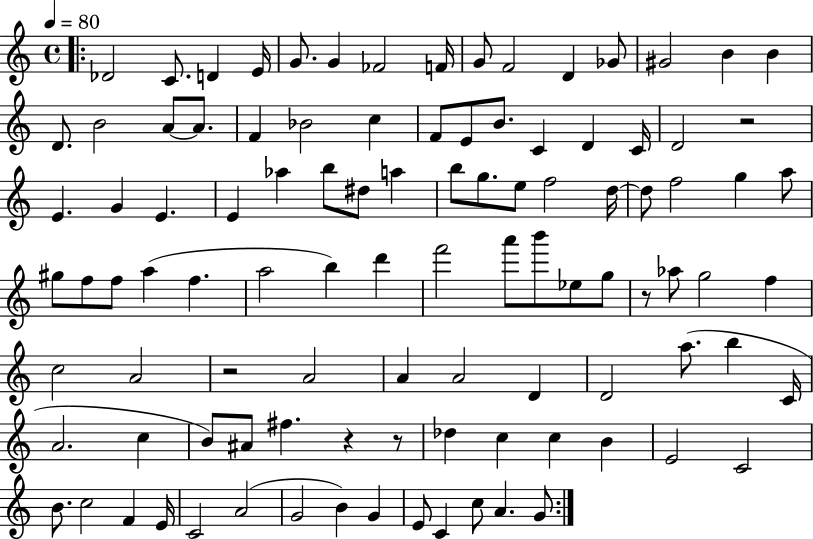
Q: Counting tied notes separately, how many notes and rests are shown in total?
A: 102